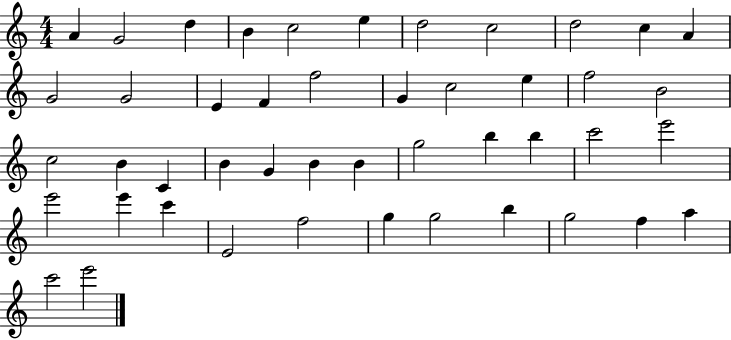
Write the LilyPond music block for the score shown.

{
  \clef treble
  \numericTimeSignature
  \time 4/4
  \key c \major
  a'4 g'2 d''4 | b'4 c''2 e''4 | d''2 c''2 | d''2 c''4 a'4 | \break g'2 g'2 | e'4 f'4 f''2 | g'4 c''2 e''4 | f''2 b'2 | \break c''2 b'4 c'4 | b'4 g'4 b'4 b'4 | g''2 b''4 b''4 | c'''2 e'''2 | \break e'''2 e'''4 c'''4 | e'2 f''2 | g''4 g''2 b''4 | g''2 f''4 a''4 | \break c'''2 e'''2 | \bar "|."
}